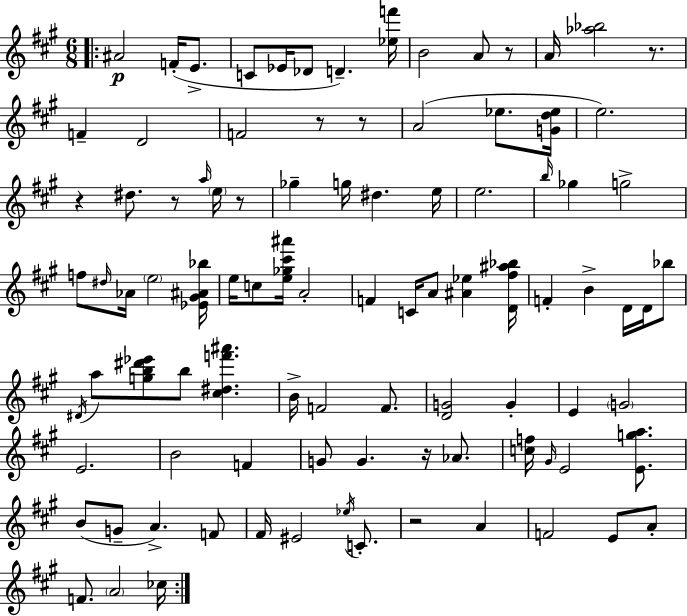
A#4/h F4/s E4/e. C4/e Eb4/s Db4/e D4/q. [Eb5,F6]/s B4/h A4/e R/e A4/s [Ab5,Bb5]/h R/e. F4/q D4/h F4/h R/e R/e A4/h Eb5/e. [G4,D5,Eb5]/s E5/h. R/q D#5/e. R/e {A5/s} E5/s R/e Gb5/q G5/s D#5/q. E5/s E5/h. {B5/s} Gb5/q G5/h F5/e {D#5/s} Ab4/s E5/h [Eb4,G#4,A#4,Bb5]/s E5/s C5/e [E5,Gb5,C#6,A#6]/s A4/h F4/q C4/s A4/e [A#4,Eb5]/q [D4,F#5,A#5,Bb5]/s F4/q B4/q D4/s D4/s Bb5/e {D#4/s} A5/e [G5,B5,D#6,Eb6]/e B5/e [C#5,D#5,F6,A#6]/q. B4/s F4/h F4/e. [D4,G4]/h G4/q E4/q G4/h E4/h. B4/h F4/q G4/e G4/q. R/s Ab4/e. [C5,F5]/s {G#4/s} E4/h [E4,G5,A5]/e. B4/e G4/e A4/q. F4/e F#4/s E#4/h {Eb5/s} C4/e. R/h A4/q F4/h E4/e A4/e F4/e. A4/h Cb5/s